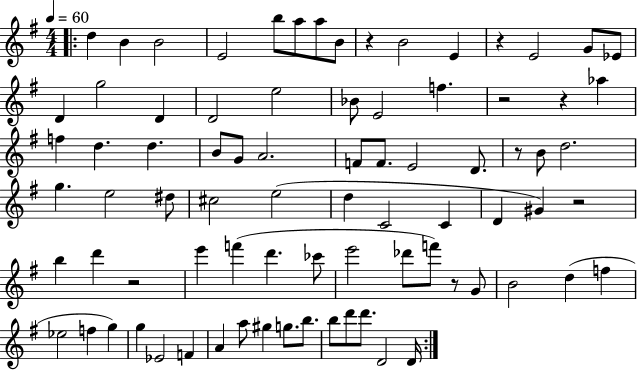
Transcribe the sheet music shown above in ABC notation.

X:1
T:
M:4/4
L:1/8
Q:1/4=60
K:G
|: d2 B2 B4 | E4 b a a B | z2 B4 E2 | z2 E4 G _E |
D2 g4 D2 | D4 e4 | _B E4 =f3 | z4 z2 _a2 |
=f2 d3 d3 | B G A6 | =F =F3/2 E4 D3/2 | z B d6 |
g3 e4 ^d | ^c4 (e4 | d2 C4 C2 | D2 ^G2) z4 |
b2 d'2 z4 | e'2 (=f'2 d'3 _c' | e'4 _d' =f') z G | B4 (d2 =f2 |
_e4 =f2 g2) | g2 _E4 =F2 | A2 a ^g2 =g3/2 b3/2 | b d' d'3/2 D4 D/2 :|